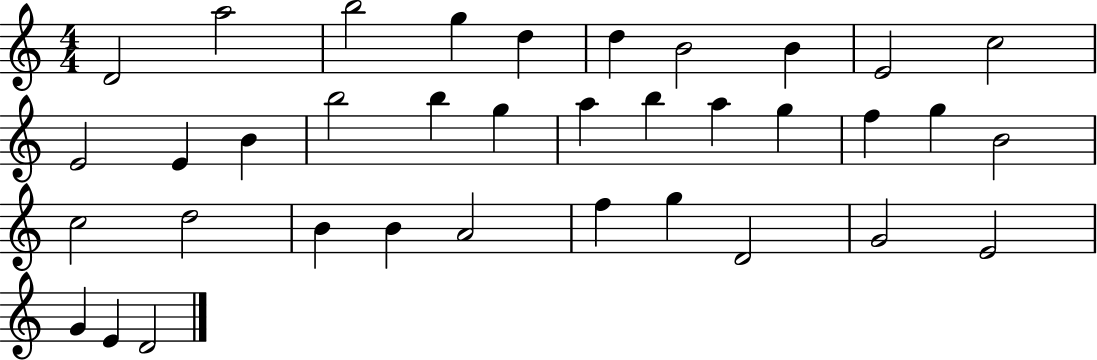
X:1
T:
M:4/4
L:1/8
K:C
D4 a4 | b4 g2 d2 | d2 B4 B2 | E4 c4 |
E4 E2 B2 | b4 b2 g2 | a2 b2 a2 g2 | f2 g2 B4 |
c4 d4 | B2 B2 A4 | f2 g2 D4 | G4 E4 |
G2 E2 D4 |]